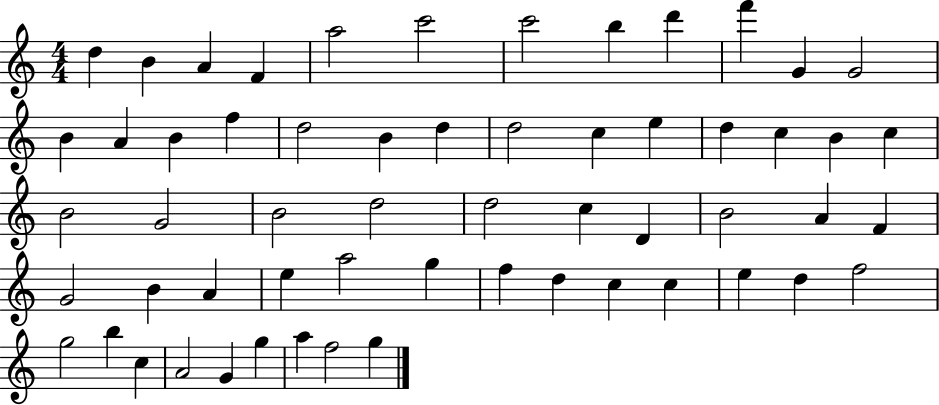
X:1
T:
M:4/4
L:1/8
K:C
d2 B2 A2 F2 | a4 c'4 | c'4 b2 d'2 | f'2 G2 G4 |
B2 A2 B2 f2 | d4 B2 d2 | d4 c2 e2 | d2 c2 B2 c2 |
B4 G4 | B4 d4 | d4 c2 D2 | B4 A2 F2 |
G4 B2 A2 | e2 a4 g2 | f2 d2 c2 c2 | e2 d2 f4 |
g4 b2 c2 | A4 G2 g2 | a2 f4 g2 |]